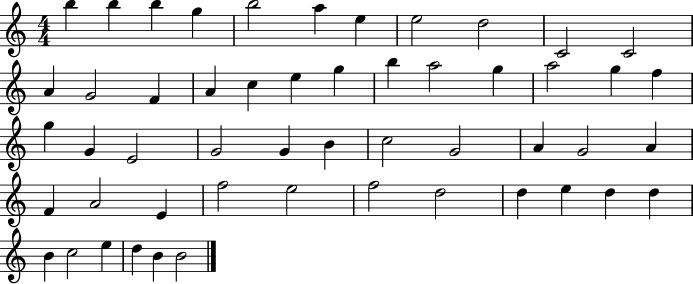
{
  \clef treble
  \numericTimeSignature
  \time 4/4
  \key c \major
  b''4 b''4 b''4 g''4 | b''2 a''4 e''4 | e''2 d''2 | c'2 c'2 | \break a'4 g'2 f'4 | a'4 c''4 e''4 g''4 | b''4 a''2 g''4 | a''2 g''4 f''4 | \break g''4 g'4 e'2 | g'2 g'4 b'4 | c''2 g'2 | a'4 g'2 a'4 | \break f'4 a'2 e'4 | f''2 e''2 | f''2 d''2 | d''4 e''4 d''4 d''4 | \break b'4 c''2 e''4 | d''4 b'4 b'2 | \bar "|."
}